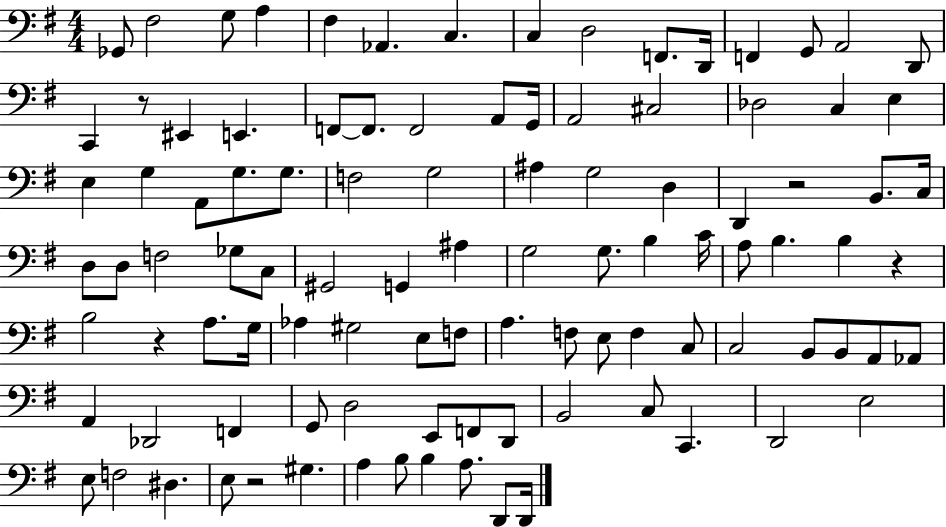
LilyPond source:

{
  \clef bass
  \numericTimeSignature
  \time 4/4
  \key g \major
  ges,8 fis2 g8 a4 | fis4 aes,4. c4. | c4 d2 f,8. d,16 | f,4 g,8 a,2 d,8 | \break c,4 r8 eis,4 e,4. | f,8~ f,8. f,2 a,8 g,16 | a,2 cis2 | des2 c4 e4 | \break e4 g4 a,8 g8. g8. | f2 g2 | ais4 g2 d4 | d,4 r2 b,8. c16 | \break d8 d8 f2 ges8 c8 | gis,2 g,4 ais4 | g2 g8. b4 c'16 | a8 b4. b4 r4 | \break b2 r4 a8. g16 | aes4 gis2 e8 f8 | a4. f8 e8 f4 c8 | c2 b,8 b,8 a,8 aes,8 | \break a,4 des,2 f,4 | g,8 d2 e,8 f,8 d,8 | b,2 c8 c,4. | d,2 e2 | \break e8 f2 dis4. | e8 r2 gis4. | a4 b8 b4 a8. d,8 d,16 | \bar "|."
}